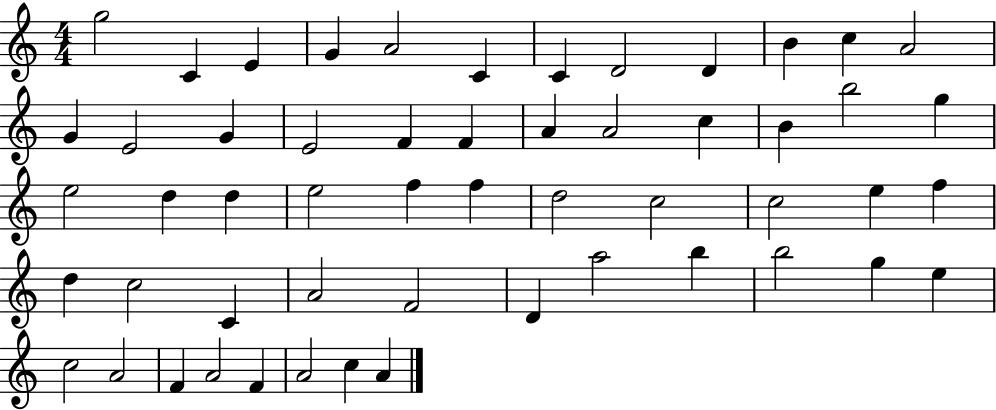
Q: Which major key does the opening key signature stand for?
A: C major